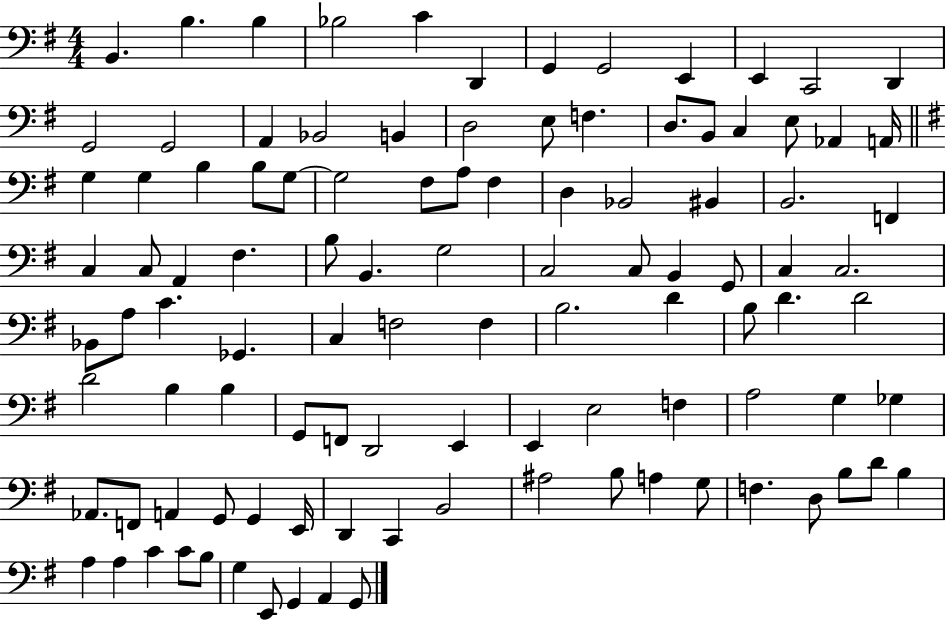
B2/q. B3/q. B3/q Bb3/h C4/q D2/q G2/q G2/h E2/q E2/q C2/h D2/q G2/h G2/h A2/q Bb2/h B2/q D3/h E3/e F3/q. D3/e. B2/e C3/q E3/e Ab2/q A2/s G3/q G3/q B3/q B3/e G3/e G3/h F#3/e A3/e F#3/q D3/q Bb2/h B#2/q B2/h. F2/q C3/q C3/e A2/q F#3/q. B3/e B2/q. G3/h C3/h C3/e B2/q G2/e C3/q C3/h. Bb2/e A3/e C4/q. Gb2/q. C3/q F3/h F3/q B3/h. D4/q B3/e D4/q. D4/h D4/h B3/q B3/q G2/e F2/e D2/h E2/q E2/q E3/h F3/q A3/h G3/q Gb3/q Ab2/e. F2/e A2/q G2/e G2/q E2/s D2/q C2/q B2/h A#3/h B3/e A3/q G3/e F3/q. D3/e B3/e D4/e B3/q A3/q A3/q C4/q C4/e B3/e G3/q E2/e G2/q A2/q G2/e